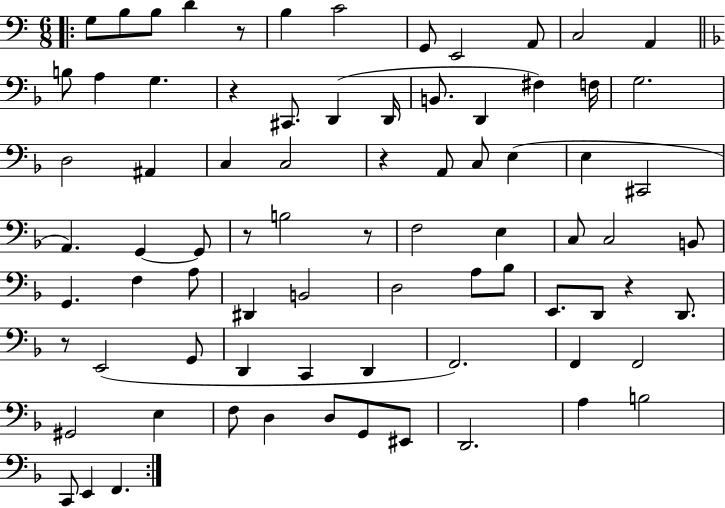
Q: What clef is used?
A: bass